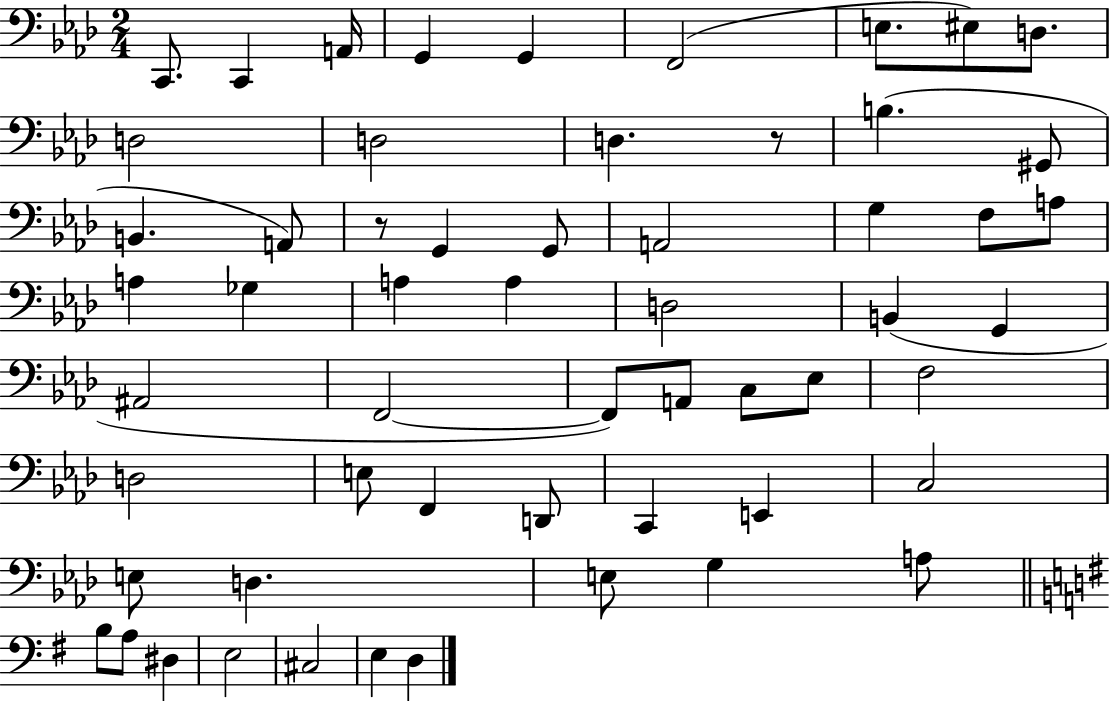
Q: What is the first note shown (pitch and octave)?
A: C2